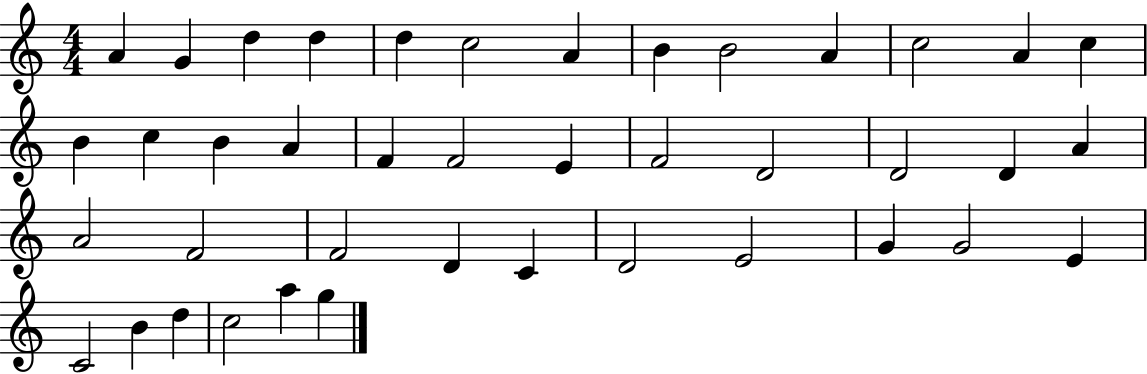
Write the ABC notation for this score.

X:1
T:
M:4/4
L:1/8
K:C
A2 G2 d2 d2 | d2 c4 A2 | B2 B4 A2 | c4 A2 c2 |
B2 c2 B2 A2 | F2 F4 E2 | F4 D4 | D4 D2 A2 |
A4 F4 | F4 D2 C2 | D4 E4 | G2 G4 E2 |
C4 B2 d2 | c4 a2 g2 |]